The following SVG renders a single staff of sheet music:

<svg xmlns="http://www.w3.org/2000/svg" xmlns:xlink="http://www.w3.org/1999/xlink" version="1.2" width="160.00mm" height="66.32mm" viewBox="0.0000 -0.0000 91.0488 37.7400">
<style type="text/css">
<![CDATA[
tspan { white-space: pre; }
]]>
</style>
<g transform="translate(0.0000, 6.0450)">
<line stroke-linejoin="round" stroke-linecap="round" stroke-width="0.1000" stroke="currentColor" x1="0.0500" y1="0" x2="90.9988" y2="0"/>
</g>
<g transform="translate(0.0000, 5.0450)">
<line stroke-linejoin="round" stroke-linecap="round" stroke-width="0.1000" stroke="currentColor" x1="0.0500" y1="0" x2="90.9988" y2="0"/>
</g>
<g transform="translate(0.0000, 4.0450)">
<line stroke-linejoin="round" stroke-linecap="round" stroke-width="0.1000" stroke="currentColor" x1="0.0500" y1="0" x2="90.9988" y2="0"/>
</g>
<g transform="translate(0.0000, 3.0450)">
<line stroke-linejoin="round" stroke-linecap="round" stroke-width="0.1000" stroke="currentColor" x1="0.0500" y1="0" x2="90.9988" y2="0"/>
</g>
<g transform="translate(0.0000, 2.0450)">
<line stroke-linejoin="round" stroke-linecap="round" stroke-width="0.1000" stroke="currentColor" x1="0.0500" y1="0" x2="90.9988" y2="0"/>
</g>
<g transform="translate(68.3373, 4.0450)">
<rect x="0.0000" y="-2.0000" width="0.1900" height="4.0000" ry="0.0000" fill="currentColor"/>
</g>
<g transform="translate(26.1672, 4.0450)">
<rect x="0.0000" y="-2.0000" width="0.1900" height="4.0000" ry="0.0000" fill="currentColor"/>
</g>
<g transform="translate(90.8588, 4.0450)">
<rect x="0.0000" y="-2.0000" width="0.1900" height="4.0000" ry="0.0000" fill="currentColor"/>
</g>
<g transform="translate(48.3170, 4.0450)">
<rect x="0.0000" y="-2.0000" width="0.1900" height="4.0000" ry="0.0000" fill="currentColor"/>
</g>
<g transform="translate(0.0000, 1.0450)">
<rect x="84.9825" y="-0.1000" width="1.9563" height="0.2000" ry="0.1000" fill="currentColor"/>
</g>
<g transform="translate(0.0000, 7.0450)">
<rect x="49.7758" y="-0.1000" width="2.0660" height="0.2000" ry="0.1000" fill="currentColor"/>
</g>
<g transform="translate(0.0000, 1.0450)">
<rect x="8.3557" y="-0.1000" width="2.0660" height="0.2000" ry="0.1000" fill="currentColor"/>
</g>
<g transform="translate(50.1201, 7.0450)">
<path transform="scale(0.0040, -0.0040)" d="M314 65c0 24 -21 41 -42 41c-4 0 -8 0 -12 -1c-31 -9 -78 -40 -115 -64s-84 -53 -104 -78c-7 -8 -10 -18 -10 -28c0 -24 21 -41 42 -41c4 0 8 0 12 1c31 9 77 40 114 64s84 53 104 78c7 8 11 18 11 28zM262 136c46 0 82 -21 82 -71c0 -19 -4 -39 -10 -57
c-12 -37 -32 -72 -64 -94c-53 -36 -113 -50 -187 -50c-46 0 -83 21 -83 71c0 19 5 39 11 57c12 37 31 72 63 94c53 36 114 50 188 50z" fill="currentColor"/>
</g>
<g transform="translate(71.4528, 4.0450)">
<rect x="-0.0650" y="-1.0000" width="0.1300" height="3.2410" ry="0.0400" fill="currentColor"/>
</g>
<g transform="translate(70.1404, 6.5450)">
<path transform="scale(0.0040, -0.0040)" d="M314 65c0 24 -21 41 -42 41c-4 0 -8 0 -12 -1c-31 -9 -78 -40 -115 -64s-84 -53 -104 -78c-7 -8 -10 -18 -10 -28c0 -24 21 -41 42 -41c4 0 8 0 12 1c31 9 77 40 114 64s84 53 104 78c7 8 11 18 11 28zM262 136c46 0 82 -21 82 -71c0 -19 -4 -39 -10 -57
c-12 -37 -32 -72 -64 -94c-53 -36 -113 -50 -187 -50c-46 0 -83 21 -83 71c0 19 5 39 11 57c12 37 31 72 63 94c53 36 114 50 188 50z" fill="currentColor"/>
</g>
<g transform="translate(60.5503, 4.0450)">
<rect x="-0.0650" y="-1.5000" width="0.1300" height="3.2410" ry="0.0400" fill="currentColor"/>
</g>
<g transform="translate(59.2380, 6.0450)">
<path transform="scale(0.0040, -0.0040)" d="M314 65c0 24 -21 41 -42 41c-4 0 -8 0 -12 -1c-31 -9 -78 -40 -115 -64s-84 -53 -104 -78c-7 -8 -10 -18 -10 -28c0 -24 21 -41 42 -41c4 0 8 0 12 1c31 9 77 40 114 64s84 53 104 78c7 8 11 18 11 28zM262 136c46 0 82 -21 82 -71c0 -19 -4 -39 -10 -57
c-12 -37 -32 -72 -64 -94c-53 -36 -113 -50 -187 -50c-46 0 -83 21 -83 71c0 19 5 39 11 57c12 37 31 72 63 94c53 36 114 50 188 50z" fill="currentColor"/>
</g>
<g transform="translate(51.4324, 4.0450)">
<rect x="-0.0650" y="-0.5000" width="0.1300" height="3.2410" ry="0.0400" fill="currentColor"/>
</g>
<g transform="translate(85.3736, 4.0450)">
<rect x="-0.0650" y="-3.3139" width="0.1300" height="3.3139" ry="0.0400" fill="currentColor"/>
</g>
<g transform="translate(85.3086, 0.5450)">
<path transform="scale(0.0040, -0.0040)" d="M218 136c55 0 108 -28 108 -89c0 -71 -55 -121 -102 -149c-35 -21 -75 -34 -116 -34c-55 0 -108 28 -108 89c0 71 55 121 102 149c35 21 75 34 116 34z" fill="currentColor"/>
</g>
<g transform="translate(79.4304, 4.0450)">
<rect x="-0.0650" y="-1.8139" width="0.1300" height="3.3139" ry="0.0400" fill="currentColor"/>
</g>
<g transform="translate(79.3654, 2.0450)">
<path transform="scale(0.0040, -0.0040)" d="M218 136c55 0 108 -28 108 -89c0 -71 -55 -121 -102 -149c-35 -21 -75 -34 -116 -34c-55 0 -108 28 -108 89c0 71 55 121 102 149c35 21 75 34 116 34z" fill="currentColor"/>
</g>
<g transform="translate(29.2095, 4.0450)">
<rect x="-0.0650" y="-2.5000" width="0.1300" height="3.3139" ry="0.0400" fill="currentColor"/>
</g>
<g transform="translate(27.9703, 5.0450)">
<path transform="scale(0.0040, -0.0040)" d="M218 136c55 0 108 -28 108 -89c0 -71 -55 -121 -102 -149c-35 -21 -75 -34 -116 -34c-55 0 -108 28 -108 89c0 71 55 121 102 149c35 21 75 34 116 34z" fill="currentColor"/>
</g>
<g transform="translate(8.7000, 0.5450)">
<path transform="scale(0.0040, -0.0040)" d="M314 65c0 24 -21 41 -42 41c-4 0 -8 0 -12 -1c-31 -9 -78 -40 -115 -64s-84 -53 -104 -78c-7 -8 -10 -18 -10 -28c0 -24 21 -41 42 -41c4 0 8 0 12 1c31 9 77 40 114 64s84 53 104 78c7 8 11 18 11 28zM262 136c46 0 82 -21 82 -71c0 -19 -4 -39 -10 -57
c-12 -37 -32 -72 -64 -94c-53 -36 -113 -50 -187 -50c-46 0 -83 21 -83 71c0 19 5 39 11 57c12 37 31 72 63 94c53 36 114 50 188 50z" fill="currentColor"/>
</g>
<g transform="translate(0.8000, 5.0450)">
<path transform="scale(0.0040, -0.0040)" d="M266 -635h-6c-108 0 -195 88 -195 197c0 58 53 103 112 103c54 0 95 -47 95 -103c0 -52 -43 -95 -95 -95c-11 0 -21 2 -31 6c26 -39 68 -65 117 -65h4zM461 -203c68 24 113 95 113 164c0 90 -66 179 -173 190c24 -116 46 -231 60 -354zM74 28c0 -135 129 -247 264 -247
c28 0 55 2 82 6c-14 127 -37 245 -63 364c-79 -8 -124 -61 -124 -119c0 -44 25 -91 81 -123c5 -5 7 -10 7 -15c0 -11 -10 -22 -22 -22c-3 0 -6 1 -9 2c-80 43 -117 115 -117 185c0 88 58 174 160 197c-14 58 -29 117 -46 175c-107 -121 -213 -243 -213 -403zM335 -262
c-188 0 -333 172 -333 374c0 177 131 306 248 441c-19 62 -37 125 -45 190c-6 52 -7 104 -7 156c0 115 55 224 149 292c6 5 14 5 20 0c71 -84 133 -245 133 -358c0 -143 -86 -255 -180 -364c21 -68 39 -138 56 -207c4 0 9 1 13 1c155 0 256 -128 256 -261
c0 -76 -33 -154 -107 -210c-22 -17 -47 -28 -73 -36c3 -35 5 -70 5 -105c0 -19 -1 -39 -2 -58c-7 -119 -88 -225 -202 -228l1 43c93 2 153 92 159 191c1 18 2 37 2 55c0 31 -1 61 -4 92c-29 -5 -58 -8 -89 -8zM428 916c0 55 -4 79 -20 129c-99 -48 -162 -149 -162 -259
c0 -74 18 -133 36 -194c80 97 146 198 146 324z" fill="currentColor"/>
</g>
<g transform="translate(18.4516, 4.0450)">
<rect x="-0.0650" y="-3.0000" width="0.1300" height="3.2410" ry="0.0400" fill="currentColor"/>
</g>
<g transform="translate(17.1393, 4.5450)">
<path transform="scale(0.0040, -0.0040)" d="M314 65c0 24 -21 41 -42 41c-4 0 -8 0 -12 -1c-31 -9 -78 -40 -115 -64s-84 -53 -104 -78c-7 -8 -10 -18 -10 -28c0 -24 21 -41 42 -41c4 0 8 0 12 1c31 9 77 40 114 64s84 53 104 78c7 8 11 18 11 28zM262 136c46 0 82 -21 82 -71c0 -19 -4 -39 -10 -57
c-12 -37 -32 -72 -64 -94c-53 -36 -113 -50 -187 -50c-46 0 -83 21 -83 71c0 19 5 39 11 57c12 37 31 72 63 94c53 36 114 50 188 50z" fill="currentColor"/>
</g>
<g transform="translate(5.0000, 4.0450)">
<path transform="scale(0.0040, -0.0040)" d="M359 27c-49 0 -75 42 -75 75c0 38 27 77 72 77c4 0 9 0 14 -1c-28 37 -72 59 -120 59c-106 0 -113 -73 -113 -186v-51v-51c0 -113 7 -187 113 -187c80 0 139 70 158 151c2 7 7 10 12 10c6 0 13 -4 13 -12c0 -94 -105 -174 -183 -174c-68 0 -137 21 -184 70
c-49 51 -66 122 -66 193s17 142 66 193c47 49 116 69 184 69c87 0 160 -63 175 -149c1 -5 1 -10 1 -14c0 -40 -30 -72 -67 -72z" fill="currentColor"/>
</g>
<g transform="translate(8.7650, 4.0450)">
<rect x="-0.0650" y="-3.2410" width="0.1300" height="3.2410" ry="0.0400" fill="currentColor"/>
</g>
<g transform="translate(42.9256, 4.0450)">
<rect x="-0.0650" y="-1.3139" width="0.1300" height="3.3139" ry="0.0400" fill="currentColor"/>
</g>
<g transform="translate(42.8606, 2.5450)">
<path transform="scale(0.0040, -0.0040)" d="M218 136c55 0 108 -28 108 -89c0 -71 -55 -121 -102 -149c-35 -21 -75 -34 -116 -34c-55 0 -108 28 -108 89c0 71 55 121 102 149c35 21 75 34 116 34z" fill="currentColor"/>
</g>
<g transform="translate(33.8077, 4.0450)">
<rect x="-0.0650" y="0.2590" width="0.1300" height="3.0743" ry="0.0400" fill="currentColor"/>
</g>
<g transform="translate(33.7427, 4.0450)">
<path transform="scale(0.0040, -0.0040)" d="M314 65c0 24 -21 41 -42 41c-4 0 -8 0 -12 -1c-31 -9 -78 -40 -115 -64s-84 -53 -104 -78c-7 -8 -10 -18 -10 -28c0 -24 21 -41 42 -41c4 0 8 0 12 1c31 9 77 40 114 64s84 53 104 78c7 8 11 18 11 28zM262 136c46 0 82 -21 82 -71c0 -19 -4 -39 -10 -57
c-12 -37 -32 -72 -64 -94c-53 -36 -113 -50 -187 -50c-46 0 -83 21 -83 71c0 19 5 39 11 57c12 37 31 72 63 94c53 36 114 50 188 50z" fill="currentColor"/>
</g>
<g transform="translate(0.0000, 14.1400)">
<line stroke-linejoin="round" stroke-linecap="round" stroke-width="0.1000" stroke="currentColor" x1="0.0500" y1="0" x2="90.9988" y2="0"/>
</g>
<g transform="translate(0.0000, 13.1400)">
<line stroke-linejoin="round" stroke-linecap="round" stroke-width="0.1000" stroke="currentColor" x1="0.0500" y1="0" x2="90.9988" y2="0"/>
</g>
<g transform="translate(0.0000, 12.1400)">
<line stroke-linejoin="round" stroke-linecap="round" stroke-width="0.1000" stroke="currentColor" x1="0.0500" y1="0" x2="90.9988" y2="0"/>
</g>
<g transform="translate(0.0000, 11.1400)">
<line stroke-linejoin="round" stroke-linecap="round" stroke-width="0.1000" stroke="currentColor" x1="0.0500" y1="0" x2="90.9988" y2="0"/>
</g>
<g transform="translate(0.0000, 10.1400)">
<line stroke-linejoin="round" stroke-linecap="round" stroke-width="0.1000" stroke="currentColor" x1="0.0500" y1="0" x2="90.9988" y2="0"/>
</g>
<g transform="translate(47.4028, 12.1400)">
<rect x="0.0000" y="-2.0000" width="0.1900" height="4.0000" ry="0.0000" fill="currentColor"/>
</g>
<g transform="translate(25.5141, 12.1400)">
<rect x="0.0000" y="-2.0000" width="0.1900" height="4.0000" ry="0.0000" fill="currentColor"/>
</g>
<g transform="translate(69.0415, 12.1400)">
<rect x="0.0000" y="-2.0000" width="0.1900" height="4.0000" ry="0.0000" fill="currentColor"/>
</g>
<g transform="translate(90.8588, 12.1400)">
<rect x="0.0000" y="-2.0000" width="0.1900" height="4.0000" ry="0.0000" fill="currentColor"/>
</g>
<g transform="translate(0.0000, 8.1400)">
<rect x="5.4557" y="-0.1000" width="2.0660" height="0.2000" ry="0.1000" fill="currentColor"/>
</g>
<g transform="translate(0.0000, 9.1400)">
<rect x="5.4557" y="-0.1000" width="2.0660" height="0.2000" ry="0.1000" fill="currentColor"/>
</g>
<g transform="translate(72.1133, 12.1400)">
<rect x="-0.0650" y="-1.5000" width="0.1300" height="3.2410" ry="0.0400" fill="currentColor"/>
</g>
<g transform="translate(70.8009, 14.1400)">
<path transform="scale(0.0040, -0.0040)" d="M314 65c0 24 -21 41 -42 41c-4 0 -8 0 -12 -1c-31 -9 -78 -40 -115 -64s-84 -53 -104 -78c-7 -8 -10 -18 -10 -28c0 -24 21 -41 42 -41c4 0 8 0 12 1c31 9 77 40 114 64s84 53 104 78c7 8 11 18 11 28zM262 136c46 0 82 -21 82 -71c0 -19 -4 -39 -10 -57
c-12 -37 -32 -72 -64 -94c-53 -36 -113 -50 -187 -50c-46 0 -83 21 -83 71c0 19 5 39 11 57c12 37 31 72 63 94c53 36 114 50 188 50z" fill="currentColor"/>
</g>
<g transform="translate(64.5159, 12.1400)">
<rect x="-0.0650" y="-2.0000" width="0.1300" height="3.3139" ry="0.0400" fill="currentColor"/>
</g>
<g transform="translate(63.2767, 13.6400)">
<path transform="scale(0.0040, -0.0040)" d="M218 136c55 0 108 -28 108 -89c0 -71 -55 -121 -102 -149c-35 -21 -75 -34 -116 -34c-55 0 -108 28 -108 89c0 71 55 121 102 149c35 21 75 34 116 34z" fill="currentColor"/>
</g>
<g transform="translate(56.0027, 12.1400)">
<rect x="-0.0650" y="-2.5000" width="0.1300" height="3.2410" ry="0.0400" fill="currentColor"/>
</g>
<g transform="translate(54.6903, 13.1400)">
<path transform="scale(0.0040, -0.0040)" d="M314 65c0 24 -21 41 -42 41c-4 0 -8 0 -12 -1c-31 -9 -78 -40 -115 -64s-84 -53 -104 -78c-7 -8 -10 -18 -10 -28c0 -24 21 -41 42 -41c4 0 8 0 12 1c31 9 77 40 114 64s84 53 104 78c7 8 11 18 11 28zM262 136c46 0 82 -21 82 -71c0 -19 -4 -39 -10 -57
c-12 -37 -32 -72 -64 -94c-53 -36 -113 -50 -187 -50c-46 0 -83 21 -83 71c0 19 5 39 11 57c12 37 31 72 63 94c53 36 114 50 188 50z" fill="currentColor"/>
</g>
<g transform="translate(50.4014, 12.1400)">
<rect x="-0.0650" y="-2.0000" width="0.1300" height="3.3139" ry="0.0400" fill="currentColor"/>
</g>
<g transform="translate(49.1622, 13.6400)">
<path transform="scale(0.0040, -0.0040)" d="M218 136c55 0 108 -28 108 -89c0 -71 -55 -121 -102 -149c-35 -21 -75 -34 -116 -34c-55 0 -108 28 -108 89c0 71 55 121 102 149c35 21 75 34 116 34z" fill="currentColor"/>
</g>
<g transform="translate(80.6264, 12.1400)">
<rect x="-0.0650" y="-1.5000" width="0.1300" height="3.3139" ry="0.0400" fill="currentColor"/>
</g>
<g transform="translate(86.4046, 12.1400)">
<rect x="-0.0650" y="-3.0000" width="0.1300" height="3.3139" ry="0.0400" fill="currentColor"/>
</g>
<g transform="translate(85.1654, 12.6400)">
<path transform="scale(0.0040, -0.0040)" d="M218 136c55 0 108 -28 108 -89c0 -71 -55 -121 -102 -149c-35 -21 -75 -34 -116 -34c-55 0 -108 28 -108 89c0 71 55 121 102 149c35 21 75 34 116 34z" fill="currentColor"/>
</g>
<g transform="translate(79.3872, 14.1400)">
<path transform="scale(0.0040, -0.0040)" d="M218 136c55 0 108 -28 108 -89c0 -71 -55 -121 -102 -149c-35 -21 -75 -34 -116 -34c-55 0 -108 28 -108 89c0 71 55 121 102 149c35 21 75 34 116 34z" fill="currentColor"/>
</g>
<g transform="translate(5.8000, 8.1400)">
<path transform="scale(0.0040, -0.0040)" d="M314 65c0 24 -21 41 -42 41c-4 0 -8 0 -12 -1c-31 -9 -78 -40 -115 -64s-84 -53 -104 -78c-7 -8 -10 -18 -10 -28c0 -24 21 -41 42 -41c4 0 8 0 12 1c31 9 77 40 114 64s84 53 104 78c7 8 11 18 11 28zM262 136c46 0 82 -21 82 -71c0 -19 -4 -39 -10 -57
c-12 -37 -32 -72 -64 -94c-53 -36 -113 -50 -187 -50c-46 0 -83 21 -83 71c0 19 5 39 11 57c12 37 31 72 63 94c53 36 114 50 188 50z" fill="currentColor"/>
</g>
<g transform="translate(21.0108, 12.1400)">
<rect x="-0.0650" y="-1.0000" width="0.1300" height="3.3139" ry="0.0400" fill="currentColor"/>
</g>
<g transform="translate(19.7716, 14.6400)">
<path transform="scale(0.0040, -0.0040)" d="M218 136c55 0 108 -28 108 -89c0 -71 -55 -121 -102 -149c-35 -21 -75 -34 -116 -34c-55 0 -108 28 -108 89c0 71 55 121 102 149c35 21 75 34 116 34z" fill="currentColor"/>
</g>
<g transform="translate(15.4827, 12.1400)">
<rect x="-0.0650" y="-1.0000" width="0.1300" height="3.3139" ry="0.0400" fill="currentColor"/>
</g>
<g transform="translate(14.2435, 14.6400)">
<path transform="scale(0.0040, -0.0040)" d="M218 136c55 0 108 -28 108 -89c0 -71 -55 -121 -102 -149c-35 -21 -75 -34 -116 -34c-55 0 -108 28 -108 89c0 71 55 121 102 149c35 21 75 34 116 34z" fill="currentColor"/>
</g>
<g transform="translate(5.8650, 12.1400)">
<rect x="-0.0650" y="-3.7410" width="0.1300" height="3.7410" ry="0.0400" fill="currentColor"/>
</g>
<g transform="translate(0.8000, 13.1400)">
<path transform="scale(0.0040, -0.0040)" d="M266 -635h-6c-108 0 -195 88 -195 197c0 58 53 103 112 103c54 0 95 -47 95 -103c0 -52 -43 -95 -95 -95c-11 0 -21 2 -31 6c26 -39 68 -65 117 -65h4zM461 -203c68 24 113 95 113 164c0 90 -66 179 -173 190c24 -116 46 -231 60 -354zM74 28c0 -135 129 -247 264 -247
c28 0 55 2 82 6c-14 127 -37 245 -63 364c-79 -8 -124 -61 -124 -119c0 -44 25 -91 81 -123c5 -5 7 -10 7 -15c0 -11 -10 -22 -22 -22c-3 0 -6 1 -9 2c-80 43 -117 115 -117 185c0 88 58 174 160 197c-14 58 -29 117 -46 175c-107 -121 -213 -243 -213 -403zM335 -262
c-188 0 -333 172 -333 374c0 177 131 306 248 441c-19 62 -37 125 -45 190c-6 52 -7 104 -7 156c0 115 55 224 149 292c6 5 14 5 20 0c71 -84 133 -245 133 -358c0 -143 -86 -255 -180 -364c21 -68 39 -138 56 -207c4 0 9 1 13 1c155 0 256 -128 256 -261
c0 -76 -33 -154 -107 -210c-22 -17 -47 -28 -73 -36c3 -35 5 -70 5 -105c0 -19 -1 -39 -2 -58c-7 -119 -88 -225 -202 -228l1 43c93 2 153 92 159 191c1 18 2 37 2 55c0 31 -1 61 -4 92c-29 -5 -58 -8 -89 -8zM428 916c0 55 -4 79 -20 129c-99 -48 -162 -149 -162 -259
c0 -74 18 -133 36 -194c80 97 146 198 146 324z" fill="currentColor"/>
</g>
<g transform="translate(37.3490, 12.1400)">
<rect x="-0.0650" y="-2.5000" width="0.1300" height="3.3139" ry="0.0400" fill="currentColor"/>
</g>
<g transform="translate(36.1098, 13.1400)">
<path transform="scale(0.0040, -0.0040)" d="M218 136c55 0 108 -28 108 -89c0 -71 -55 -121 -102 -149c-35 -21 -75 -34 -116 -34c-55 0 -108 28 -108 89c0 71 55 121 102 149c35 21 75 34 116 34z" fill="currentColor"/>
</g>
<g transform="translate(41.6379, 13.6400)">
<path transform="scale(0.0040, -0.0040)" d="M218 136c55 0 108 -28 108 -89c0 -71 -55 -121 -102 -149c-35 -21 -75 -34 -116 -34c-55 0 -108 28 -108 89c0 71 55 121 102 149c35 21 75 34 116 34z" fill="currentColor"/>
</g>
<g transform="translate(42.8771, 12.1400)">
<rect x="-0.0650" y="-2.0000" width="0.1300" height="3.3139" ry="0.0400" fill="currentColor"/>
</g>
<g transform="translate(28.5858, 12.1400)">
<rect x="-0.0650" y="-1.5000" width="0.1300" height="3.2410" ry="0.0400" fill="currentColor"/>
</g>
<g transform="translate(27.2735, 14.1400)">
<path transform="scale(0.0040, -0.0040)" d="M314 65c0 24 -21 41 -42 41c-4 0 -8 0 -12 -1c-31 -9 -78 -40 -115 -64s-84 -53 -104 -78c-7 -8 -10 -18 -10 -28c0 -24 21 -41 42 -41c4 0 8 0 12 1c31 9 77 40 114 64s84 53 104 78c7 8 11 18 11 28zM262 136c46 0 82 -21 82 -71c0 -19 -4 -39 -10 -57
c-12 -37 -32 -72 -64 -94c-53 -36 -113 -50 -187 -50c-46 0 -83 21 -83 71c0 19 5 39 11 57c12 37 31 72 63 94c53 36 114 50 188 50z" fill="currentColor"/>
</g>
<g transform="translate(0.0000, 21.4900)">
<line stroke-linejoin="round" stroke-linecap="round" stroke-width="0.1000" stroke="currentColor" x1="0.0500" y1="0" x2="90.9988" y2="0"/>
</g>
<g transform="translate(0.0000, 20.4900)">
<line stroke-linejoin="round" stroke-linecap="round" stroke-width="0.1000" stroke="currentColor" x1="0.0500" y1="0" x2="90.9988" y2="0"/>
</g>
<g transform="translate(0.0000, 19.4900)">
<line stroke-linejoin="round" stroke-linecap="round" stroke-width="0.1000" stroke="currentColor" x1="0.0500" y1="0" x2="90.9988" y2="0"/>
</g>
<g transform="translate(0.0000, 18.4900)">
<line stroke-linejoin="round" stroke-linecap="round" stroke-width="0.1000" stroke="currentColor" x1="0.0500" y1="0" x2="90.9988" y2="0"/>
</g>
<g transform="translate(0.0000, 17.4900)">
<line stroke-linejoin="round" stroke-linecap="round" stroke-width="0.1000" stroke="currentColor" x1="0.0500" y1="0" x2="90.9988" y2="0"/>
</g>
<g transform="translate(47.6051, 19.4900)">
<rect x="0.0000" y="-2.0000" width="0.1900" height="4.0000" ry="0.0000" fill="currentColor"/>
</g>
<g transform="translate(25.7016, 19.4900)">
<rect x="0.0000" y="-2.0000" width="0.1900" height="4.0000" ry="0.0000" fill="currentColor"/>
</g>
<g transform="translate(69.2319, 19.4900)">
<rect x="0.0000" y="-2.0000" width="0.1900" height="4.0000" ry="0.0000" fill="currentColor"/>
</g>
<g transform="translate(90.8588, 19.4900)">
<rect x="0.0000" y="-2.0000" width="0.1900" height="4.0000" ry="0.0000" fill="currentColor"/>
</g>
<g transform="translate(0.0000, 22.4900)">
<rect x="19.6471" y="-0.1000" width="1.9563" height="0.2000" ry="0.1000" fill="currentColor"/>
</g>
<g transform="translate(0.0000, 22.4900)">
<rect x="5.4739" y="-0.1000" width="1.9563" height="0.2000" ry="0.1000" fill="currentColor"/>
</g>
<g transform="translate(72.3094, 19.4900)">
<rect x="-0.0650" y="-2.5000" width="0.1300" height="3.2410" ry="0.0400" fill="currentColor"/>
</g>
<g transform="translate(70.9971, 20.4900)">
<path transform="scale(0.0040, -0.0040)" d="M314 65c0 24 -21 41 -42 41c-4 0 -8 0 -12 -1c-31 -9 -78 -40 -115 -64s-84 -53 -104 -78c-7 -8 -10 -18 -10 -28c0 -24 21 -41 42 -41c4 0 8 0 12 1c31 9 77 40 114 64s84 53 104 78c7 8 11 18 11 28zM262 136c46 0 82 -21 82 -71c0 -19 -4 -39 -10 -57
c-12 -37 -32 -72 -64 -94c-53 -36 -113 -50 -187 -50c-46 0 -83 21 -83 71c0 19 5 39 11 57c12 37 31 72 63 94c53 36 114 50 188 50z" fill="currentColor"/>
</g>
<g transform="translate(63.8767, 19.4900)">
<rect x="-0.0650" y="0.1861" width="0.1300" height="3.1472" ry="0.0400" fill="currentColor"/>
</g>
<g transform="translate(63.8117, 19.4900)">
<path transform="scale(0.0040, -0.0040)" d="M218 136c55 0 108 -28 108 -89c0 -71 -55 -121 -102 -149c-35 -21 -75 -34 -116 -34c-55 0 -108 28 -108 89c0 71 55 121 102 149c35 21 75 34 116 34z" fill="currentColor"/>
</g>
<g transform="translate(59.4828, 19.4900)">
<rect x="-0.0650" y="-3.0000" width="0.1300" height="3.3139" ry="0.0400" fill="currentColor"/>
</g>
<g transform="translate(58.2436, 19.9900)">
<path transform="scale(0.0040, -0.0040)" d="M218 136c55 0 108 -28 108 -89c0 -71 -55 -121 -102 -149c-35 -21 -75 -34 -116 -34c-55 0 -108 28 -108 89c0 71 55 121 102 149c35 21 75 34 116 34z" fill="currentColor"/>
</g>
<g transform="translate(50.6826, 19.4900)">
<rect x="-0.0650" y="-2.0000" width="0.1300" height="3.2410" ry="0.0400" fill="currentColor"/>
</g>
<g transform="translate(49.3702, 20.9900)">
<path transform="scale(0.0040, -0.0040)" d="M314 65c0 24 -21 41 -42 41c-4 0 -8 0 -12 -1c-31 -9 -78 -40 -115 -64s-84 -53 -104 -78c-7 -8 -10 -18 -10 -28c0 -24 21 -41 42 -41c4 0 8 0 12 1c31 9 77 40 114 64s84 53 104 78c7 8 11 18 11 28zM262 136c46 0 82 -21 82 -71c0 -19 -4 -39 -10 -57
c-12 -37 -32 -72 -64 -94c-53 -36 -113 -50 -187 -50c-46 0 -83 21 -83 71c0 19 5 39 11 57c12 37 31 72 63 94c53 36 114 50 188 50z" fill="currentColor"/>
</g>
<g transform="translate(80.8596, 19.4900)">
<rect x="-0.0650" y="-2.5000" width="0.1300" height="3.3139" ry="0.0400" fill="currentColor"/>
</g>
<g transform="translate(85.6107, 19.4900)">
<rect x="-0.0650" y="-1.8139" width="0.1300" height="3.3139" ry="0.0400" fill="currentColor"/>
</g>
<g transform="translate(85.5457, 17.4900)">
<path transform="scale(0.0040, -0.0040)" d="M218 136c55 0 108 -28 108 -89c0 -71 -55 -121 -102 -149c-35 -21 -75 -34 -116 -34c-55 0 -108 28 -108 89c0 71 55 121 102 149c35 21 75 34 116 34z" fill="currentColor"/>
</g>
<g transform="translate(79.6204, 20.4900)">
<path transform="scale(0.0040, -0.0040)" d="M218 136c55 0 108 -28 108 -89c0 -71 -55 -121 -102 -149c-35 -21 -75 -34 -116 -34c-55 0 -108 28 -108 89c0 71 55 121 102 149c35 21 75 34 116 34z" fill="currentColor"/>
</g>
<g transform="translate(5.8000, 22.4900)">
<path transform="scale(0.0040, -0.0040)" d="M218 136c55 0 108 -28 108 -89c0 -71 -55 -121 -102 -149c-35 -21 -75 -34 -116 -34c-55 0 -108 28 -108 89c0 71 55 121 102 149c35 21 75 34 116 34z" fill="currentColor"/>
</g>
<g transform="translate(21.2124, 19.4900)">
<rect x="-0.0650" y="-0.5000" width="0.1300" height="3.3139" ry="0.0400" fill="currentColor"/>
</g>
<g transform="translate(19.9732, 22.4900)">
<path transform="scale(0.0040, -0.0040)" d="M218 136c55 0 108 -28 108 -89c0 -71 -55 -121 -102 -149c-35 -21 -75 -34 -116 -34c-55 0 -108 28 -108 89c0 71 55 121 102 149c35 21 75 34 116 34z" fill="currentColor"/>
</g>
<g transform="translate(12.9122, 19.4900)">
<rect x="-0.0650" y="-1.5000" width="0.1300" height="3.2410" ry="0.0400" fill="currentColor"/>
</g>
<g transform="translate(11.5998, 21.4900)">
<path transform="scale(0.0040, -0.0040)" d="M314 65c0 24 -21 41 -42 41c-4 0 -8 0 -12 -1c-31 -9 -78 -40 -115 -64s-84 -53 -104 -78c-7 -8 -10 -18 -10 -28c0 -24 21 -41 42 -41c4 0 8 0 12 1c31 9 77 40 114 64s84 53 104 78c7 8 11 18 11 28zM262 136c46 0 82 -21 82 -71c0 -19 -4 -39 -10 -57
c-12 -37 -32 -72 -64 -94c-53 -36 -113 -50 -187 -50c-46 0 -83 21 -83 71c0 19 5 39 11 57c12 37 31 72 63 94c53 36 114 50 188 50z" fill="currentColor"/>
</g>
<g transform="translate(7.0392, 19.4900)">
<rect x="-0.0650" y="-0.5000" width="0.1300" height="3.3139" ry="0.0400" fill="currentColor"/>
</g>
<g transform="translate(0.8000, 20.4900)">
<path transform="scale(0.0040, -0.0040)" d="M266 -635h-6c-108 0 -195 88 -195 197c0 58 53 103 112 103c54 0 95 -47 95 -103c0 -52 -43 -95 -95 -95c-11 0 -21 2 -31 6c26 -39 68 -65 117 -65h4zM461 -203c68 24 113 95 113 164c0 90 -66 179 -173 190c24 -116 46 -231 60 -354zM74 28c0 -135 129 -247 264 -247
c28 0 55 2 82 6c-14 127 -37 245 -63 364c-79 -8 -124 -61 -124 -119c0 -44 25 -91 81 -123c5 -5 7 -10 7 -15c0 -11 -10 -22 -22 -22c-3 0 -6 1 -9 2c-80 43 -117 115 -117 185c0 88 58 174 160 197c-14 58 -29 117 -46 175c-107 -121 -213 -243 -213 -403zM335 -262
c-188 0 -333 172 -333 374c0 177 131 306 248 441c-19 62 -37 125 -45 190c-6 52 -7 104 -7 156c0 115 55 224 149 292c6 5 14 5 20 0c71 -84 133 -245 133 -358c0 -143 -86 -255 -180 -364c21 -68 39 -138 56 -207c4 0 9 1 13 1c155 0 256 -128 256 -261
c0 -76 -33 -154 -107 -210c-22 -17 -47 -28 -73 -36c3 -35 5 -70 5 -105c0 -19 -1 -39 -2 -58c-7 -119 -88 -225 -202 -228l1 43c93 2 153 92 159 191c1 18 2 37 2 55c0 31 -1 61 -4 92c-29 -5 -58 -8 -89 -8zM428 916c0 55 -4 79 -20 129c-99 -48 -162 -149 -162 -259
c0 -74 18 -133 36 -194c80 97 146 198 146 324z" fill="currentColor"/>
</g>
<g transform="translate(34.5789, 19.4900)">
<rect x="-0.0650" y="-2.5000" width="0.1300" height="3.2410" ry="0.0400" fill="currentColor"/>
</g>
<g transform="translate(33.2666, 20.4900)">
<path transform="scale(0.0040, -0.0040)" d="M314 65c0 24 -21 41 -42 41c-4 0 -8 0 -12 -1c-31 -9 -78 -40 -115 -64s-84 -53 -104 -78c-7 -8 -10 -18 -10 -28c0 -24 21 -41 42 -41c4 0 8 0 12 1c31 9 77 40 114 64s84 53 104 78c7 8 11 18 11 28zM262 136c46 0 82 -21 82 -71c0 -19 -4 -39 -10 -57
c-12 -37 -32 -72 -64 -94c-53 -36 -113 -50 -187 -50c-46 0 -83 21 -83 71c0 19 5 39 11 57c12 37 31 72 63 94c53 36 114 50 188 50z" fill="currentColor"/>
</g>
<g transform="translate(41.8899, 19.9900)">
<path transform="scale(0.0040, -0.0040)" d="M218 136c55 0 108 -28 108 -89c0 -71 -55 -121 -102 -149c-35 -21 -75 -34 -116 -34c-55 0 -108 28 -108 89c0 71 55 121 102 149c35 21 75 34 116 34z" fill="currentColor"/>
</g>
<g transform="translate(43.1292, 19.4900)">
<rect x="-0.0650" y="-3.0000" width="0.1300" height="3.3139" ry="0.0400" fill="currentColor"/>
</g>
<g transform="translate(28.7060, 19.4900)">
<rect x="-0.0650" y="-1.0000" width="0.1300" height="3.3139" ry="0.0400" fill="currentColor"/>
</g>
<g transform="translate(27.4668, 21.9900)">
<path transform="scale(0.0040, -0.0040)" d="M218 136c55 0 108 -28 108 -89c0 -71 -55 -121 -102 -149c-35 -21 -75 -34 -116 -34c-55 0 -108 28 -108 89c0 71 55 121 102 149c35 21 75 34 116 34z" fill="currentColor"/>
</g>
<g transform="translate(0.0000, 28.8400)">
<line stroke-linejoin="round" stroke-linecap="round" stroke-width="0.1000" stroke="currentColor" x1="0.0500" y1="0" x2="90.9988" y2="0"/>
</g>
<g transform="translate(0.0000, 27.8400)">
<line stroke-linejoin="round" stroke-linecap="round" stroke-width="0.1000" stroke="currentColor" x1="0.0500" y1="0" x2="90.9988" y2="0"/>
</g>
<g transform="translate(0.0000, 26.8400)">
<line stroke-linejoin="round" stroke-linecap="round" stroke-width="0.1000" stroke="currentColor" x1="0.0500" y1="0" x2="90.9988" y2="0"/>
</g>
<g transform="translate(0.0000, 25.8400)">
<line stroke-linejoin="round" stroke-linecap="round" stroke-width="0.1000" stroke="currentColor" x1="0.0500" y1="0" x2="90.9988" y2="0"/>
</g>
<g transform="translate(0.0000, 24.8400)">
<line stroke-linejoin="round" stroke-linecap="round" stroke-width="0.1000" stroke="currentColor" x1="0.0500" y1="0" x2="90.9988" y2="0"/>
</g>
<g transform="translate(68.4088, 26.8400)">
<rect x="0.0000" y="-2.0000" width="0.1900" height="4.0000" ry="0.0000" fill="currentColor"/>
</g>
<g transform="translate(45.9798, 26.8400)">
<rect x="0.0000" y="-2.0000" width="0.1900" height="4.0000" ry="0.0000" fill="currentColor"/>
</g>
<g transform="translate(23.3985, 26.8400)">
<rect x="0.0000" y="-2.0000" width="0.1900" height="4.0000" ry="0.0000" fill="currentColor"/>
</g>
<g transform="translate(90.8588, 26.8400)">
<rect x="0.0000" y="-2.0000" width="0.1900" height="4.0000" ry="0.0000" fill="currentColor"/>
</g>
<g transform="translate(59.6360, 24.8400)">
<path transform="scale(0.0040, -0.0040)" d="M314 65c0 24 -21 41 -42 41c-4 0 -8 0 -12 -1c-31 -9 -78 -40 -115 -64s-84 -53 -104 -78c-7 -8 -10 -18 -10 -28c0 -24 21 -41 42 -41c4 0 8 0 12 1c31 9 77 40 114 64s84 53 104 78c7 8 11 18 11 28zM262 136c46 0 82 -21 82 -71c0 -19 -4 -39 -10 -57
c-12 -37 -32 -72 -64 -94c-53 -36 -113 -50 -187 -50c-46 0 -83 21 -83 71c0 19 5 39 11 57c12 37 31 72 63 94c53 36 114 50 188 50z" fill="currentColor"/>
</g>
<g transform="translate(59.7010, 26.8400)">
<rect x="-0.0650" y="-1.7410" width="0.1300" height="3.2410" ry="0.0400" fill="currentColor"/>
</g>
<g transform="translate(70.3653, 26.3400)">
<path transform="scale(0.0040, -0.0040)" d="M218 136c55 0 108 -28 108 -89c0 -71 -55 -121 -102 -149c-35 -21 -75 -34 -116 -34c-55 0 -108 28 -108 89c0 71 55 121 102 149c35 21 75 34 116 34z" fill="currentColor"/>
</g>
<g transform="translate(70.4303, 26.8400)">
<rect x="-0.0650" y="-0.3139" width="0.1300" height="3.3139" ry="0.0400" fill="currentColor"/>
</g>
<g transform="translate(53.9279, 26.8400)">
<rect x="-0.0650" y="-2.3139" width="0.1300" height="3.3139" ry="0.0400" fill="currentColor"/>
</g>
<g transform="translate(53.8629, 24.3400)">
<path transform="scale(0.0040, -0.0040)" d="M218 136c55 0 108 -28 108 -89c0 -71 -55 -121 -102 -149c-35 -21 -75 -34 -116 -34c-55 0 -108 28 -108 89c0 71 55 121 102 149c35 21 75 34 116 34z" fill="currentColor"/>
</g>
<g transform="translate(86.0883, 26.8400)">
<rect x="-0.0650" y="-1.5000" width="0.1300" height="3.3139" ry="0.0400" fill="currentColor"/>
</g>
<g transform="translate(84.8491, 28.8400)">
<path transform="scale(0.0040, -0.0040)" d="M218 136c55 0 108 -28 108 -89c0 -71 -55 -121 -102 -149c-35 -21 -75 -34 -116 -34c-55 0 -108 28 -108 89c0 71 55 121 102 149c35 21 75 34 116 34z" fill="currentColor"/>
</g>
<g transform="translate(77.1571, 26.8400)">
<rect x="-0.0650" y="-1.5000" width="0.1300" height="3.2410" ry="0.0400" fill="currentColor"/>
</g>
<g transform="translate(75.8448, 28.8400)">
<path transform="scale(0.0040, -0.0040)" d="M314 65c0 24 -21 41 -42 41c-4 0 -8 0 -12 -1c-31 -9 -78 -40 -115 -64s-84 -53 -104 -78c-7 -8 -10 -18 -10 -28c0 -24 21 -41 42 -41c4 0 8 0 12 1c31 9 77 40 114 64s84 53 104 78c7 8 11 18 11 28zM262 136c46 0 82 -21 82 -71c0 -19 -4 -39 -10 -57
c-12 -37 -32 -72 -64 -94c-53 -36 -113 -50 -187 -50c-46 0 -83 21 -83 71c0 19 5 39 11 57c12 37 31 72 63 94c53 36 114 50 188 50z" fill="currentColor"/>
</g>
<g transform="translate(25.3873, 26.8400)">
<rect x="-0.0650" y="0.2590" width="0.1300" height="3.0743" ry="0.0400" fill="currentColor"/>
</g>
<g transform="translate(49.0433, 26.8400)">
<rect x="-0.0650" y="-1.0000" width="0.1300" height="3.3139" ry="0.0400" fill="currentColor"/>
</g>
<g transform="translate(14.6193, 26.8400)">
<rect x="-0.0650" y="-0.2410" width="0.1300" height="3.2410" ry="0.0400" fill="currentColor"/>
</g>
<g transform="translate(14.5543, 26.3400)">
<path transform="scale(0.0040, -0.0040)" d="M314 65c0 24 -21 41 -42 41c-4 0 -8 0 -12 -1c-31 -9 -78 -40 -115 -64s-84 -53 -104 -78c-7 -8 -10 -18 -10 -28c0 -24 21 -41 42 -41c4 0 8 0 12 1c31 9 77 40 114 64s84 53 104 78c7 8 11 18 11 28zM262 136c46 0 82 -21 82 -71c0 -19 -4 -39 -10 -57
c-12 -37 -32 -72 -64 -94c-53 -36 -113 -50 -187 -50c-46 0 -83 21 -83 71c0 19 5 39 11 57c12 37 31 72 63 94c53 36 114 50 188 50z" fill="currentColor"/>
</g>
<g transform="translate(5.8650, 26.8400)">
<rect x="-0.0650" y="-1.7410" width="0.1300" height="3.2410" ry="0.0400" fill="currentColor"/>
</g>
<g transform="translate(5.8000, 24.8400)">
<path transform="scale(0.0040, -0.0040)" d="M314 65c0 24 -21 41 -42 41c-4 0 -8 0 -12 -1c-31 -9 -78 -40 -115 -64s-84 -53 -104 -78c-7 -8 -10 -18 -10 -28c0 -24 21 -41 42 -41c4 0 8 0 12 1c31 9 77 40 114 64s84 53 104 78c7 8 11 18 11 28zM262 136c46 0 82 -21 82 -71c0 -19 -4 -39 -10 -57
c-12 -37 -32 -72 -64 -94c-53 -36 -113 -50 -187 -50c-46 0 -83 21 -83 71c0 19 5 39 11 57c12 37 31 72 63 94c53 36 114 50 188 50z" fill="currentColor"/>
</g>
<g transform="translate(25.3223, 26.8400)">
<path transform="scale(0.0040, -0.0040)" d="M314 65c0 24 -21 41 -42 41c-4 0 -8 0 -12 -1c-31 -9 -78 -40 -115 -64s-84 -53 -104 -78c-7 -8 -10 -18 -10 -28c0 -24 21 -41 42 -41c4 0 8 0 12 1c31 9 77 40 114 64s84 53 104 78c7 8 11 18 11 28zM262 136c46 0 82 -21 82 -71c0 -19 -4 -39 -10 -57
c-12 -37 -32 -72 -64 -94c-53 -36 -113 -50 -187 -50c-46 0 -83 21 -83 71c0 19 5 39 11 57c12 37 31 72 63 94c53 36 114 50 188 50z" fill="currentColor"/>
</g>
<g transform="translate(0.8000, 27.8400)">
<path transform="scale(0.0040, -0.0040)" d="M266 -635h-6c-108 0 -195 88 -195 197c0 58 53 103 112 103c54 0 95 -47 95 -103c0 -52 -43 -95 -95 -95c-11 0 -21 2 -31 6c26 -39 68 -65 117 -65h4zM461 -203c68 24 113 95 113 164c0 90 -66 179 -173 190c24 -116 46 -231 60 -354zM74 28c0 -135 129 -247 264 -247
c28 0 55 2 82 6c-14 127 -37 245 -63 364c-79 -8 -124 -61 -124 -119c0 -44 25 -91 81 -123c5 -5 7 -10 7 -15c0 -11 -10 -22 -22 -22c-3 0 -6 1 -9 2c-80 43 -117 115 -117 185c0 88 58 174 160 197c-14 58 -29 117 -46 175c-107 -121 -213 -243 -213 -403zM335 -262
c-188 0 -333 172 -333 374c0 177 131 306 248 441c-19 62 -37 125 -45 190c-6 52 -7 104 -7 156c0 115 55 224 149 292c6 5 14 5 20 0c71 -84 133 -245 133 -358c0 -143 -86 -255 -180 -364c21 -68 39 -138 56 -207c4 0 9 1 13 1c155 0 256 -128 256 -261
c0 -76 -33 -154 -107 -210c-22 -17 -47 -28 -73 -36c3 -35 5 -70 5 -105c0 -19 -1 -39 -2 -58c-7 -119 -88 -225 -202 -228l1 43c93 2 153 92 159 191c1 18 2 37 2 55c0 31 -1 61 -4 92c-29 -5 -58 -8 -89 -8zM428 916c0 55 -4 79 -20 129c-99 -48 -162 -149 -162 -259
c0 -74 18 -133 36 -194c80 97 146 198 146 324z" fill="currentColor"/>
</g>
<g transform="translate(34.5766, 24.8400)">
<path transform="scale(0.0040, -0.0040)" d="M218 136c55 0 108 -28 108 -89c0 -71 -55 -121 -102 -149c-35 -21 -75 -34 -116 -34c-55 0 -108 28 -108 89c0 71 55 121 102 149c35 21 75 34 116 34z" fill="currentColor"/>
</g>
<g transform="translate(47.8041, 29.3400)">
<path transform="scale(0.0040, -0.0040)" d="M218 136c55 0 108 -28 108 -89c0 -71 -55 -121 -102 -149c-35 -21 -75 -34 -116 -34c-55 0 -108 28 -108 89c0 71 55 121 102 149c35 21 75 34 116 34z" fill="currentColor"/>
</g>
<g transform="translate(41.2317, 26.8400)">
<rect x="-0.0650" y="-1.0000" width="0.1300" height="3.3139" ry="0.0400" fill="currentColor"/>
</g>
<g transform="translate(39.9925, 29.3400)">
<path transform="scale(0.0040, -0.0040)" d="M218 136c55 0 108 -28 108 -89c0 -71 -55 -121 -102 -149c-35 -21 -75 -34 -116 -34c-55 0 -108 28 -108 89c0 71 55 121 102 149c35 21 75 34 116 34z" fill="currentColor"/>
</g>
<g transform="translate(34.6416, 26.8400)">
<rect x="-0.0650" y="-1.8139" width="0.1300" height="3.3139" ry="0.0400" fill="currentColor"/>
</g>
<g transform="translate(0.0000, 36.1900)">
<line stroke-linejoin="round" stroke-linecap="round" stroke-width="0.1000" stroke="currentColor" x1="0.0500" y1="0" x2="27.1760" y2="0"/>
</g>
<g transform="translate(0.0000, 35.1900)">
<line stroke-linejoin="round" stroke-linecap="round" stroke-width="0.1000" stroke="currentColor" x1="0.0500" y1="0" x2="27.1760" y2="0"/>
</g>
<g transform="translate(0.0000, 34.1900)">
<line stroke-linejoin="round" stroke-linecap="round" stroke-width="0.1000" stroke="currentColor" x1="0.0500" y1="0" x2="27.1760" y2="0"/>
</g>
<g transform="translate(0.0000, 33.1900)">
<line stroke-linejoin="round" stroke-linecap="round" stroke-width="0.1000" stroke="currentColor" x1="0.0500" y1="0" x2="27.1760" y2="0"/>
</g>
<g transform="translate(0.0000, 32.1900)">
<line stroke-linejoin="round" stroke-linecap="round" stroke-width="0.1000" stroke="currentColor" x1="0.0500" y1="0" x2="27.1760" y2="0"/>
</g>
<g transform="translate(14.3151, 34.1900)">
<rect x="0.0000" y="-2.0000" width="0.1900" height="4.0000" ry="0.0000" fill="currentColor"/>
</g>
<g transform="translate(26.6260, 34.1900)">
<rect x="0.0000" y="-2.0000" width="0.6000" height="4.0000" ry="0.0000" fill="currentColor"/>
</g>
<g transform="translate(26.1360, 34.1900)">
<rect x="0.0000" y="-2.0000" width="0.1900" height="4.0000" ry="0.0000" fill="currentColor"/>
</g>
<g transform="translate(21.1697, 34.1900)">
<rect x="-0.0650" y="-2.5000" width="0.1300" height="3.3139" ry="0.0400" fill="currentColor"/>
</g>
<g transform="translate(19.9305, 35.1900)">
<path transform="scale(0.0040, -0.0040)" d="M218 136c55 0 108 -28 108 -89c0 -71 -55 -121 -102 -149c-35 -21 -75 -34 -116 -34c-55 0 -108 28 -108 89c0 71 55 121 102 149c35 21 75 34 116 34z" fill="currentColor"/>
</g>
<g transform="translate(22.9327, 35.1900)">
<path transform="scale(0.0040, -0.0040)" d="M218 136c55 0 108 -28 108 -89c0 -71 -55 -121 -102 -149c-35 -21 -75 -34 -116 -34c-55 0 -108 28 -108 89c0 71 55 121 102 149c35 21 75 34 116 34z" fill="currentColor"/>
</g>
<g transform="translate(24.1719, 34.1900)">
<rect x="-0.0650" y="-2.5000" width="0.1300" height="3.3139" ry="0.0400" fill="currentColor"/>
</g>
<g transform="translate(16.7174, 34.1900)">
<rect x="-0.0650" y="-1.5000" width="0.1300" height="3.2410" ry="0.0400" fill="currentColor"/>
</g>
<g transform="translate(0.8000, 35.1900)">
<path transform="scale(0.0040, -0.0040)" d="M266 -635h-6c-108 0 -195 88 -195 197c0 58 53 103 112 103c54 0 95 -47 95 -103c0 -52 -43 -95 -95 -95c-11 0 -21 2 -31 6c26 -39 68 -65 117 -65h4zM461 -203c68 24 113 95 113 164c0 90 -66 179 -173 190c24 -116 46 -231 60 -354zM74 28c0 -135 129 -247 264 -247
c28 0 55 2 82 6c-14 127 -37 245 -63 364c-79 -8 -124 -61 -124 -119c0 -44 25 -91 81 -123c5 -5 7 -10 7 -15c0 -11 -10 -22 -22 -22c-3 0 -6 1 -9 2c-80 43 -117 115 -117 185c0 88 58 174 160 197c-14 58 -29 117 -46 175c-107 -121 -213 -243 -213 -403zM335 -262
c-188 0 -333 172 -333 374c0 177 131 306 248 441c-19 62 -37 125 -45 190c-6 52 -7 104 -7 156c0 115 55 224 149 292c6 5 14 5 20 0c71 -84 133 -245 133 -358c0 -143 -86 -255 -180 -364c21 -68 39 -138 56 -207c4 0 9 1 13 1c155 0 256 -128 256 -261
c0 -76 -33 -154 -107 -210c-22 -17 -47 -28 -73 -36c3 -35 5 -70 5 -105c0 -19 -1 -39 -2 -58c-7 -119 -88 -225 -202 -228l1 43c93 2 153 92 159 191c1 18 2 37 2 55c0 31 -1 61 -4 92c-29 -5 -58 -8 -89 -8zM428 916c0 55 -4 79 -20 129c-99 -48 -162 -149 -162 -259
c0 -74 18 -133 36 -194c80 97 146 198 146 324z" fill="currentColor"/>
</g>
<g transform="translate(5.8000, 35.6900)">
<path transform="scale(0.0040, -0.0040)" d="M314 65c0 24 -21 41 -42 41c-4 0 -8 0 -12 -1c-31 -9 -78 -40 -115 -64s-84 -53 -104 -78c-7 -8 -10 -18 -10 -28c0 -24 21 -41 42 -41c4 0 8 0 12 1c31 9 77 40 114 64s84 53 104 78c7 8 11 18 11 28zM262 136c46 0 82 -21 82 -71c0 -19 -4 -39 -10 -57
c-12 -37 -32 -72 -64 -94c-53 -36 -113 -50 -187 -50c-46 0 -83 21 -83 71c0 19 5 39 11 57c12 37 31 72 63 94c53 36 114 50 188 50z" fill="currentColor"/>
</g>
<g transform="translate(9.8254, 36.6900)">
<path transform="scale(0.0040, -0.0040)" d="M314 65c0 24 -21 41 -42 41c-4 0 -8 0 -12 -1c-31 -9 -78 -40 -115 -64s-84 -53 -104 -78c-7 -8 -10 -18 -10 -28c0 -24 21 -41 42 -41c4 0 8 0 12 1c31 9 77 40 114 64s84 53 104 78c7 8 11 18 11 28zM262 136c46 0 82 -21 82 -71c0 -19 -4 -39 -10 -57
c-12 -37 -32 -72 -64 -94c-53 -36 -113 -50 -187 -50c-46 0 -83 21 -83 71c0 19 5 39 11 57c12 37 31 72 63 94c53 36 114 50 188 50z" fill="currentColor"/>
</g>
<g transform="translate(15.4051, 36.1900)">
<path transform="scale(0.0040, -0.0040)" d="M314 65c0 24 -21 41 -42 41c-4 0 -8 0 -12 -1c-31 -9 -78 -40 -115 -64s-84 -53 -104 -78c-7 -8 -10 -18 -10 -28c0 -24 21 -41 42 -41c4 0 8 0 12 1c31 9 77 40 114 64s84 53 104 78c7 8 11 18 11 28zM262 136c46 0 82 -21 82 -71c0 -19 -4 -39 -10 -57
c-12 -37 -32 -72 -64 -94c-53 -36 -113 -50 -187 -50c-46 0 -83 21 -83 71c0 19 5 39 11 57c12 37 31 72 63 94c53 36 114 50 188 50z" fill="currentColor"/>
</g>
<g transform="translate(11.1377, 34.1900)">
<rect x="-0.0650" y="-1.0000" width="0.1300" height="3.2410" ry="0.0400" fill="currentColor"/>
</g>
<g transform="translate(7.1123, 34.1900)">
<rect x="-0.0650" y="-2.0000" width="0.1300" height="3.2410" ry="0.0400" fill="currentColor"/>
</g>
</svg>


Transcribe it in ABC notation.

X:1
T:
M:C
L:1/8
K:C
b4 A4 | G2 B4 e2 | C4 E4 | D4 f2 b2 |
c'4 D2 D2 | E4 G2 F2 | F2 G4 F2 | E4 E2 A2 |
C2 E4 C2 | D2 G4 A2 | F4 A2 B2 | G4 G2 f2 |
f4 c4 | B4 f2 D2 | D2 g2 f4 | c2 E4 E2 |
F4 D4 | E4 G2 G2 |]